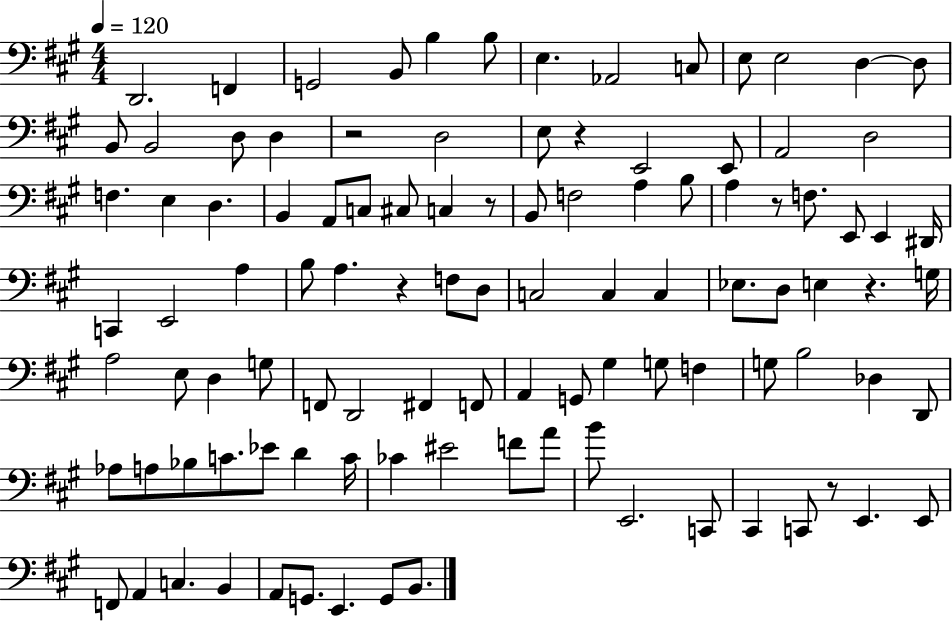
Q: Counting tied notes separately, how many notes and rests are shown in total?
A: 105